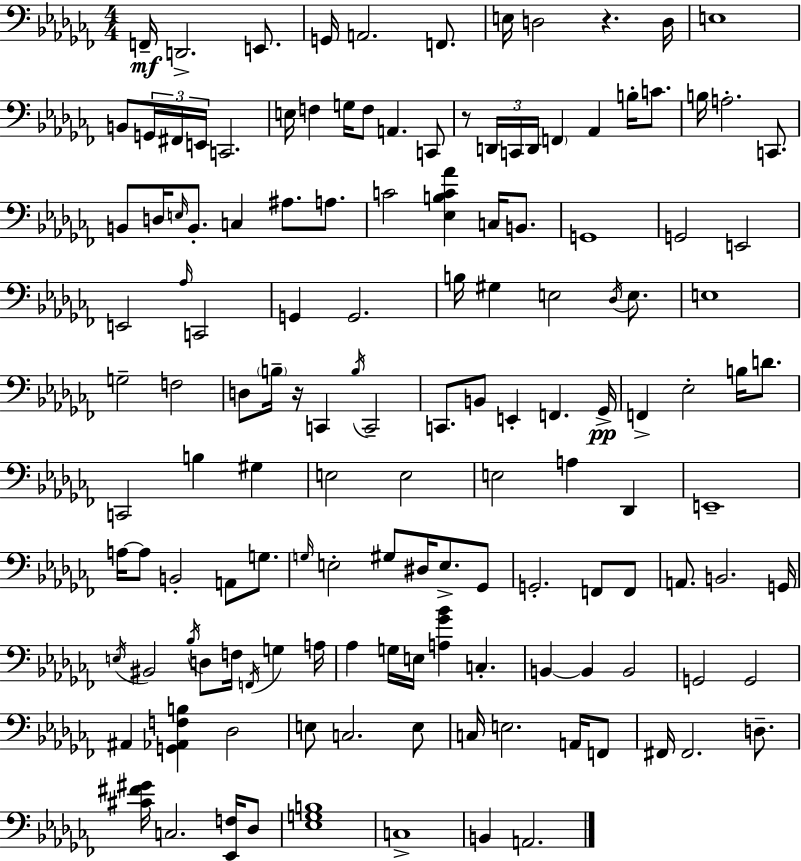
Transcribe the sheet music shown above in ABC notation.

X:1
T:
M:4/4
L:1/8
K:Abm clef=bass
!mf!!tenuto!=F,,/2 !accent!=D,,6 =E,,3/2 | =G,,/2 =A,,6 =F,,3/2 | =E,/2 =D,4 z3 =D,/2 | =E,8 |
=B,, (3=G,,/2 ^F,,/2 =E,,/2 =C,,6 | =E,/2 =F,2 =G,/2 =F, =A,,3 =C,, | z (3=D,,/2 =C,,/2 =D,,/2 =F,,2 A,,2 .=B,/2 =C3/2 | =B,/2 .=A,6 =C,,3/2 |
=B,, =D,/2 {=E,/2} .=B,,3/2 =C,2 ^A,3/2 =A,3/2 | =C4 [E,=B,=CA]2 =C,/2 =B,,3/2 | =G,,8 | =G,,4 =E,,4 |
=E,,4 {A,/2} =C,,4 | =G,,2 =G,,6 | =B,/2 ^G,2 =E,4 {/D,/2} =E,3/2 | =E,8 |
!tenuto!=G,4 =F,4 | =D, !tenuto!=B,/2 z/2 =C,,2 {/=B,/2} !tenuto!=C,,4 | =C,,3/2 =B,, .=E,,2 =F,,3 !pp!!accent!G,,/2 | !accent!=F,,2 .E,4 =B,/2 =D3/2 |
=C,,4 =B,2 ^G,2 | =E,4 =E,4 | =E,4 =A,2 D,,2 | !tenuto!=E,,8 |
=A,/2- =A, .=B,,4 =A,, =G,3/2 | {=G,/2} .=E,4 ^G, ^D,/2 !accent!=E,3/2 _G,, | .=G,,6 =F,, =F,, | =A,,3/2 =B,,6 =G,,/2 |
{/=E,/2} ^B,,4 {/_B,/2} =D, =F,/2 {/=F,,/2} =G,2 =A,/2 | A,2 =G,/2 =E,/2 [=A,_GB]2 .=C,3 | =B,,2- =B,,2 =B,,4 | =G,,4 =G,,4 |
^A,,2 [=G,,_A,,=F,=B,]2 D,4 | =E, =C,6 =E, | =C,/2 =E,6 =A,,/2 =F,, | ^F,,/2 ^F,,6 !tenuto!=D,3/2 |
[^C^F^G]/2 =C,6 [E,,=F,]/2 D, | [E,=G,=B,]8 | !accent!=C,8 | =B,,2 =A,,6 |]